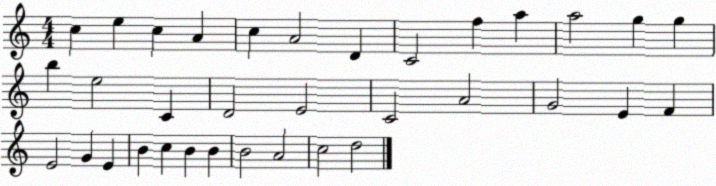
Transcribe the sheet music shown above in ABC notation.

X:1
T:
M:4/4
L:1/8
K:C
c2 e2 c2 A2 | c2 A4 D2 | C4 f2 a2 | a4 g2 g2 |
b2 e4 C2 | D4 E4 | C4 A4 | G4 E2 F2 |
E4 G2 E2 | B2 c2 B2 B2 | B4 A4 | c4 d4 |]